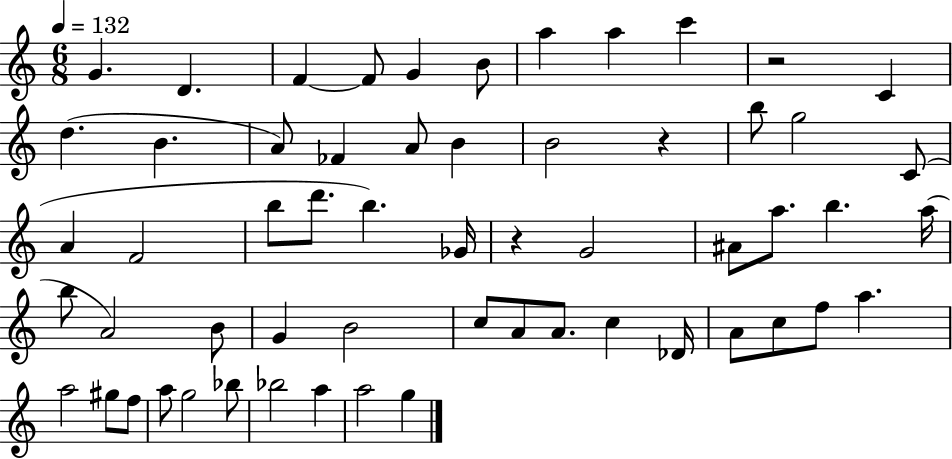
{
  \clef treble
  \numericTimeSignature
  \time 6/8
  \key c \major
  \tempo 4 = 132
  g'4. d'4. | f'4~ f'8 g'4 b'8 | a''4 a''4 c'''4 | r2 c'4 | \break d''4.( b'4. | a'8) fes'4 a'8 b'4 | b'2 r4 | b''8 g''2 c'8( | \break a'4 f'2 | b''8 d'''8. b''4.) ges'16 | r4 g'2 | ais'8 a''8. b''4. a''16( | \break b''8 a'2) b'8 | g'4 b'2 | c''8 a'8 a'8. c''4 des'16 | a'8 c''8 f''8 a''4. | \break a''2 gis''8 f''8 | a''8 g''2 bes''8 | bes''2 a''4 | a''2 g''4 | \break \bar "|."
}